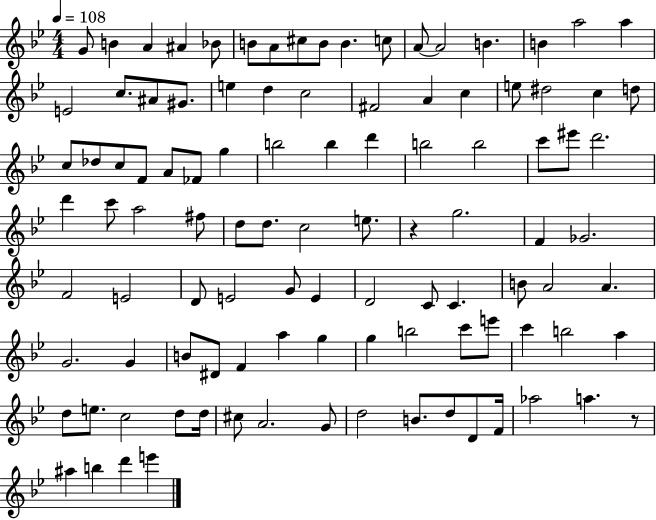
X:1
T:
M:4/4
L:1/8
Q:1/4=108
K:Bb
G =B2 A2 ^A2 _B | =B A ^c =B =B3 =c | A- A4 =B3 | =B2 a4 a2 |
=E4 c3/2 ^A ^G3/2 | =e2 d2 c4 | ^F4 A2 c2 | =e ^d4 c2 =d |
c _d c F A _F g2 | =b4 =b2 d'2 | =b4 =b4 | c' ^e' d'6 |
d'2 c' a4 ^f | d d3/2 c4 =e3/2 | z2 g6 | F2 _G6 |
F4 =E4 | D =E4 G =E2 | D4 C C3 | =B A4 A3 |
G6 G2 | =B ^D F2 a2 g2 | g2 =b4 c' =e' | c'2 =b4 a2 |
d =e3/2 c4 d d/2 | ^c A6 G | d4 =B3/2 d D F/2 | _a4 =a3 z |
^a2 =b2 d'2 =e'2 |]